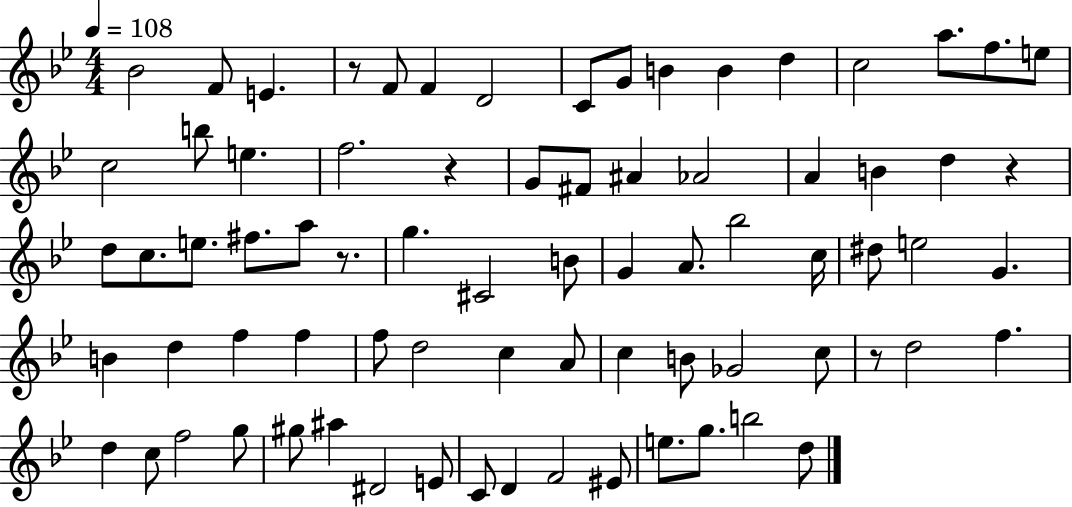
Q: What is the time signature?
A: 4/4